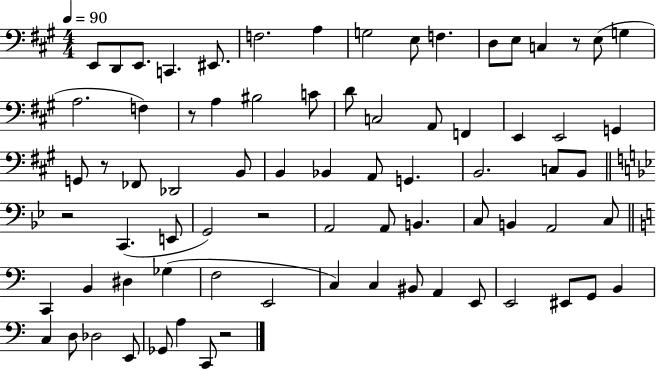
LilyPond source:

{
  \clef bass
  \numericTimeSignature
  \time 4/4
  \key a \major
  \tempo 4 = 90
  e,8 d,8 e,8. c,4. eis,8. | f2. a4 | g2 e8 f4. | d8 e8 c4 r8 e8( g4 | \break a2. f4) | r8 a4 bis2 c'8 | d'8 c2 a,8 f,4 | e,4 e,2 g,4 | \break g,8 r8 fes,8 des,2 b,8 | b,4 bes,4 a,8 g,4. | b,2. c8 b,8 | \bar "||" \break \key bes \major r2 c,4.( e,8 | g,2) r2 | a,2 a,8 b,4. | c8 b,4 a,2 c8 | \break \bar "||" \break \key c \major c,4 b,4 dis4 ges4( | f2 e,2 | c4) c4 bis,8 a,4 e,8 | e,2 eis,8 g,8 b,4 | \break c4 d8 des2 e,8 | ges,8 a4 c,8 r2 | \bar "|."
}